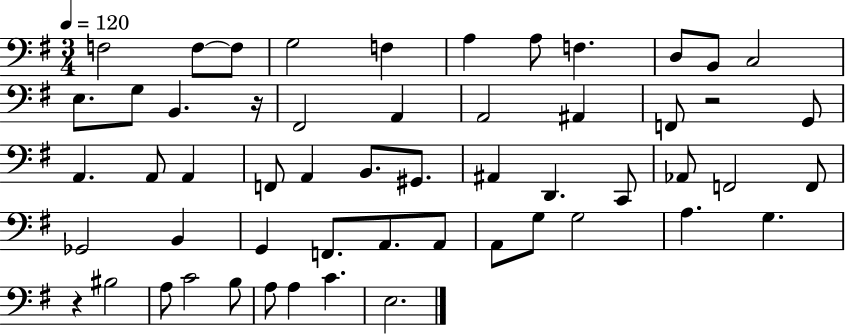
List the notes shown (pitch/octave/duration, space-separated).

F3/h F3/e F3/e G3/h F3/q A3/q A3/e F3/q. D3/e B2/e C3/h E3/e. G3/e B2/q. R/s F#2/h A2/q A2/h A#2/q F2/e R/h G2/e A2/q. A2/e A2/q F2/e A2/q B2/e. G#2/e. A#2/q D2/q. C2/e Ab2/e F2/h F2/e Gb2/h B2/q G2/q F2/e. A2/e. A2/e A2/e G3/e G3/h A3/q. G3/q. R/q B#3/h A3/e C4/h B3/e A3/e A3/q C4/q. E3/h.